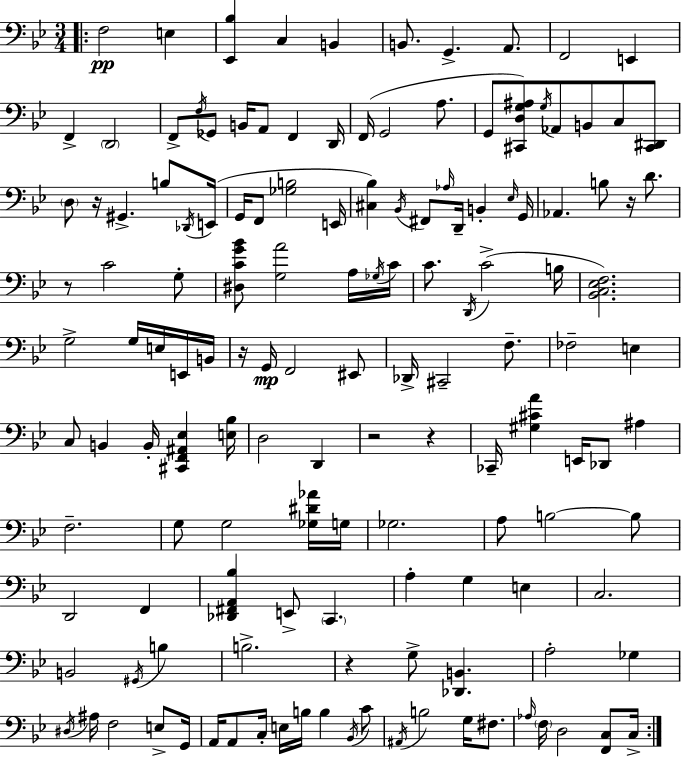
{
  \clef bass
  \numericTimeSignature
  \time 3/4
  \key bes \major
  \repeat volta 2 { \bar ".|:" f2\pp e4 | <ees, bes>4 c4 b,4 | b,8. g,4.-> a,8. | f,2 e,4 | \break f,4-> \parenthesize d,2 | f,8-> \acciaccatura { f16 } ges,8 b,16 a,8 f,4 d,16 | f,16( g,2 a8. | g,8 <cis, d g ais>8) \acciaccatura { g16 } aes,8 b,8 c8 <cis, dis,>8 | \break \parenthesize d8 r16 gis,4.-> b8 \acciaccatura { des,16 } e,16( | g,16 f,8 <ges b>2 e,16 | <cis bes>4) \acciaccatura { bes,16 } fis,8 \grace { aes16 } d,16-- b,4-. \grace { ees16 } g,16 | aes,4. b8 r16 d'8. | \break r8 c'2 g8-. | <dis c' g' bes'>8 <g a'>2 a16 \acciaccatura { ges16 } c'16 | c'8. \acciaccatura { d,16 } c'2->( b16 | <bes, c ees f>2.) | \break g2-> g16 e16 e,16 b,16 | r16 g,16\mp f,2 eis,8 | des,16-> cis,2-- f8.-- | fes2-- e4 | \break c8 b,4 b,16-. <cis, f, ais, ees>4 <e bes>16 | d2 d,4 | r2 r4 | ces,16-- <gis cis' a'>4 e,16 des,8 ais4 | \break f2.-- | g8 g2 <ges dis' aes'>16 g16 | ges2. | a8 b2~ b8 | \break d,2 f,4 | <des, fis, a, bes>4 e,8-> \parenthesize c,4. | a4-. g4 e4 | c2. | \break b,2 \acciaccatura { gis,16 } b4 | b2.-> | r4 g8-> <des, b,>4. | a2-. ges4 | \break \acciaccatura { dis16 } ais16 f2 e8-> g,16 | a,16 a,8 c16-. e16 b16 b4 \acciaccatura { bes,16 } c'8 | \acciaccatura { ais,16 } b2 g16 fis8. | \grace { aes16 } \parenthesize f16 d2 <f, c>8 c16-> | \break }
}